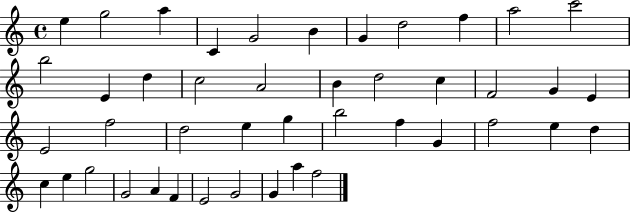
{
  \clef treble
  \time 4/4
  \defaultTimeSignature
  \key c \major
  e''4 g''2 a''4 | c'4 g'2 b'4 | g'4 d''2 f''4 | a''2 c'''2 | \break b''2 e'4 d''4 | c''2 a'2 | b'4 d''2 c''4 | f'2 g'4 e'4 | \break e'2 f''2 | d''2 e''4 g''4 | b''2 f''4 g'4 | f''2 e''4 d''4 | \break c''4 e''4 g''2 | g'2 a'4 f'4 | e'2 g'2 | g'4 a''4 f''2 | \break \bar "|."
}